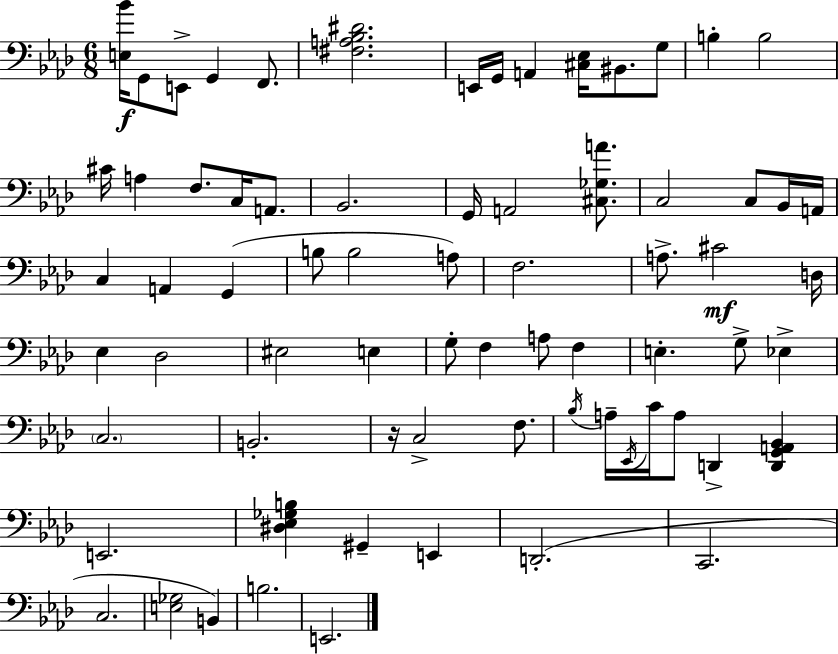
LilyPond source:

{
  \clef bass
  \numericTimeSignature
  \time 6/8
  \key aes \major
  <e bes'>16\f g,8 e,8-> g,4 f,8. | <fis a bes dis'>2. | e,16 g,16 a,4 <cis ees>16 bis,8. g8 | b4-. b2 | \break cis'16 a4 f8. c16 a,8. | bes,2. | g,16 a,2 <cis ges a'>8. | c2 c8 bes,16 a,16 | \break c4 a,4 g,4( | b8 b2 a8) | f2. | a8.-> cis'2\mf d16 | \break ees4 des2 | eis2 e4 | g8-. f4 a8 f4 | e4.-. g8-> ees4-> | \break \parenthesize c2. | b,2.-. | r16 c2-> f8. | \acciaccatura { bes16 } a16-- \acciaccatura { ees,16 } c'16 a8 d,4-> <d, g, a, bes,>4 | \break e,2. | <dis ees ges b>4 gis,4-- e,4 | d,2.-.( | c,2. | \break c2. | <e ges>2 b,4) | b2. | e,2. | \break \bar "|."
}